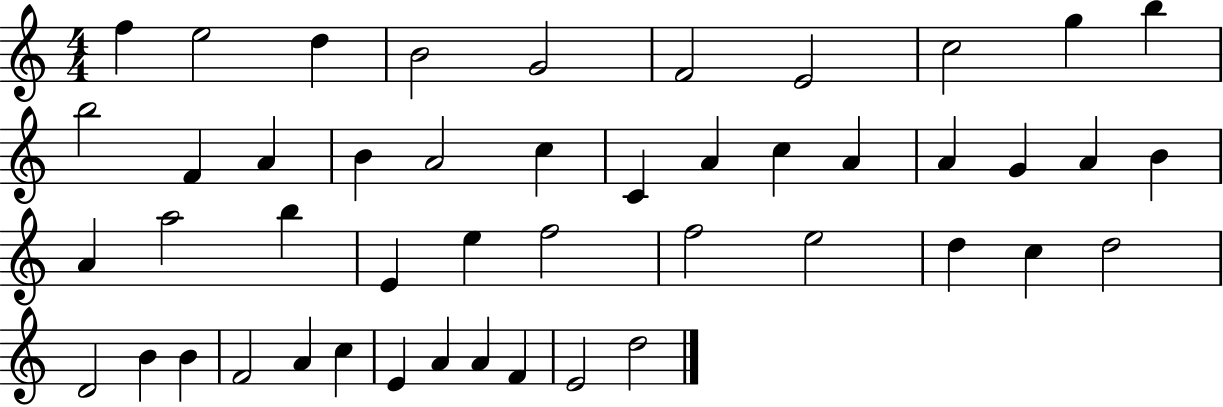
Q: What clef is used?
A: treble